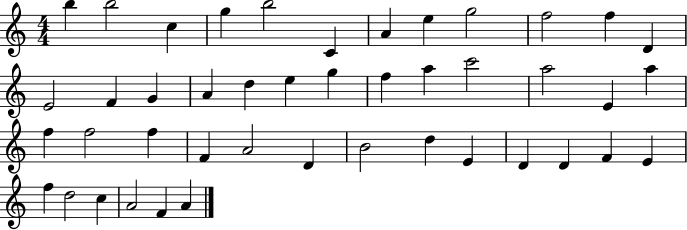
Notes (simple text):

B5/q B5/h C5/q G5/q B5/h C4/q A4/q E5/q G5/h F5/h F5/q D4/q E4/h F4/q G4/q A4/q D5/q E5/q G5/q F5/q A5/q C6/h A5/h E4/q A5/q F5/q F5/h F5/q F4/q A4/h D4/q B4/h D5/q E4/q D4/q D4/q F4/q E4/q F5/q D5/h C5/q A4/h F4/q A4/q